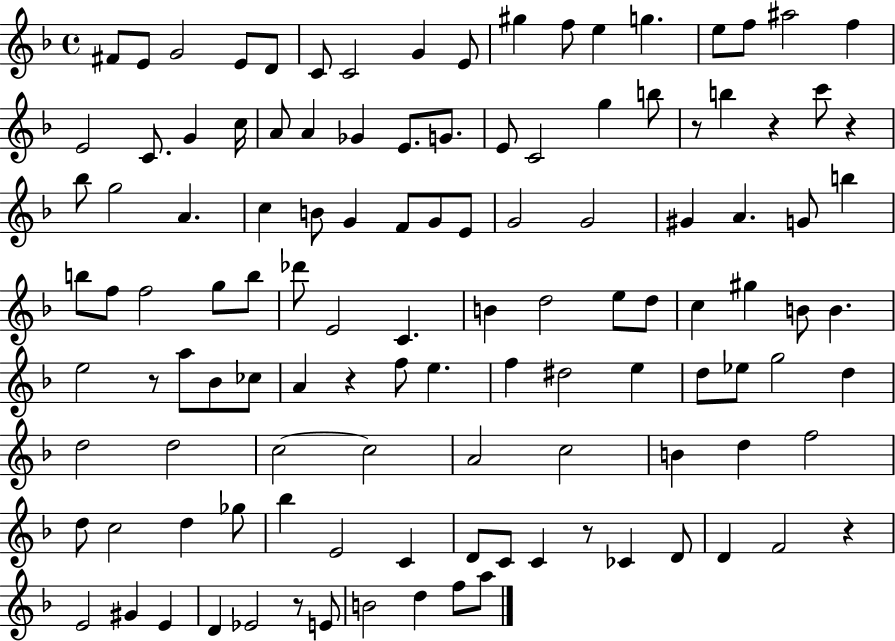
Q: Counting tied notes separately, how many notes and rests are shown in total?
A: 118